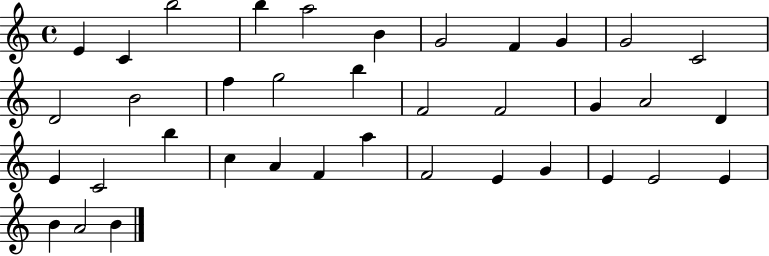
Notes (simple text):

E4/q C4/q B5/h B5/q A5/h B4/q G4/h F4/q G4/q G4/h C4/h D4/h B4/h F5/q G5/h B5/q F4/h F4/h G4/q A4/h D4/q E4/q C4/h B5/q C5/q A4/q F4/q A5/q F4/h E4/q G4/q E4/q E4/h E4/q B4/q A4/h B4/q